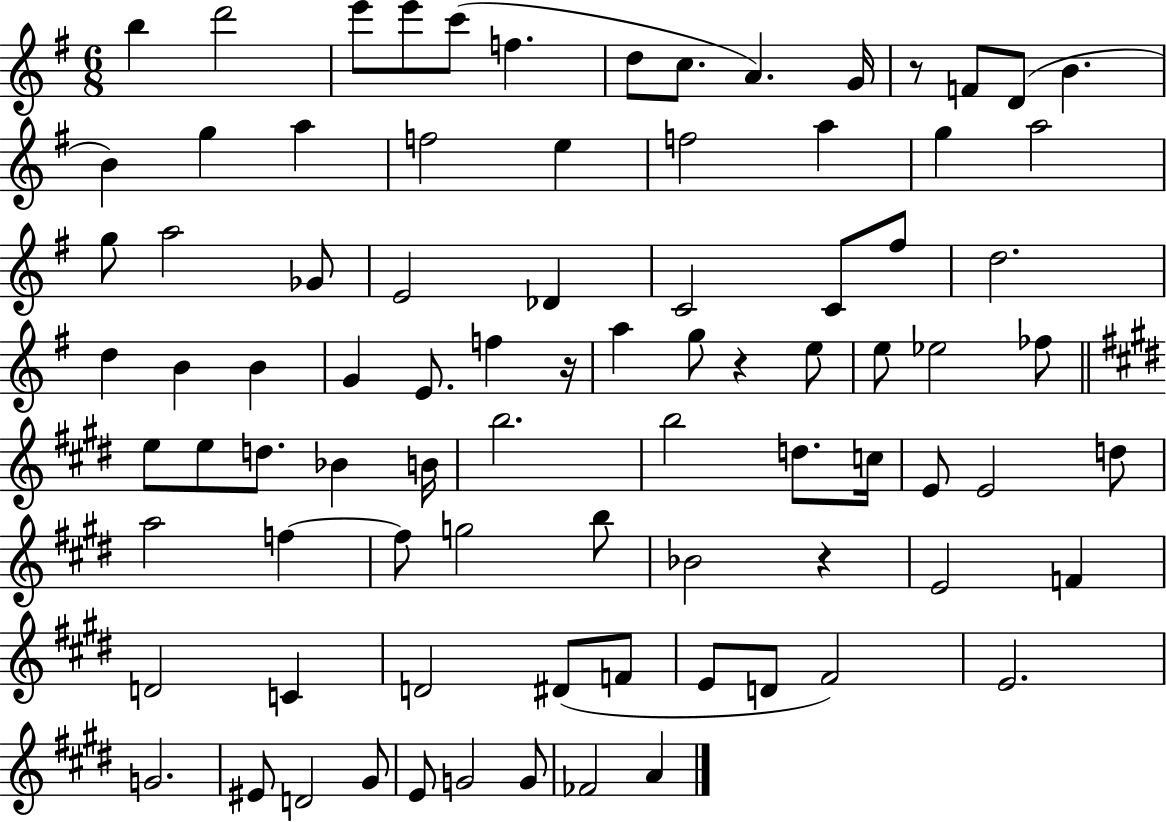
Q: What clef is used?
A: treble